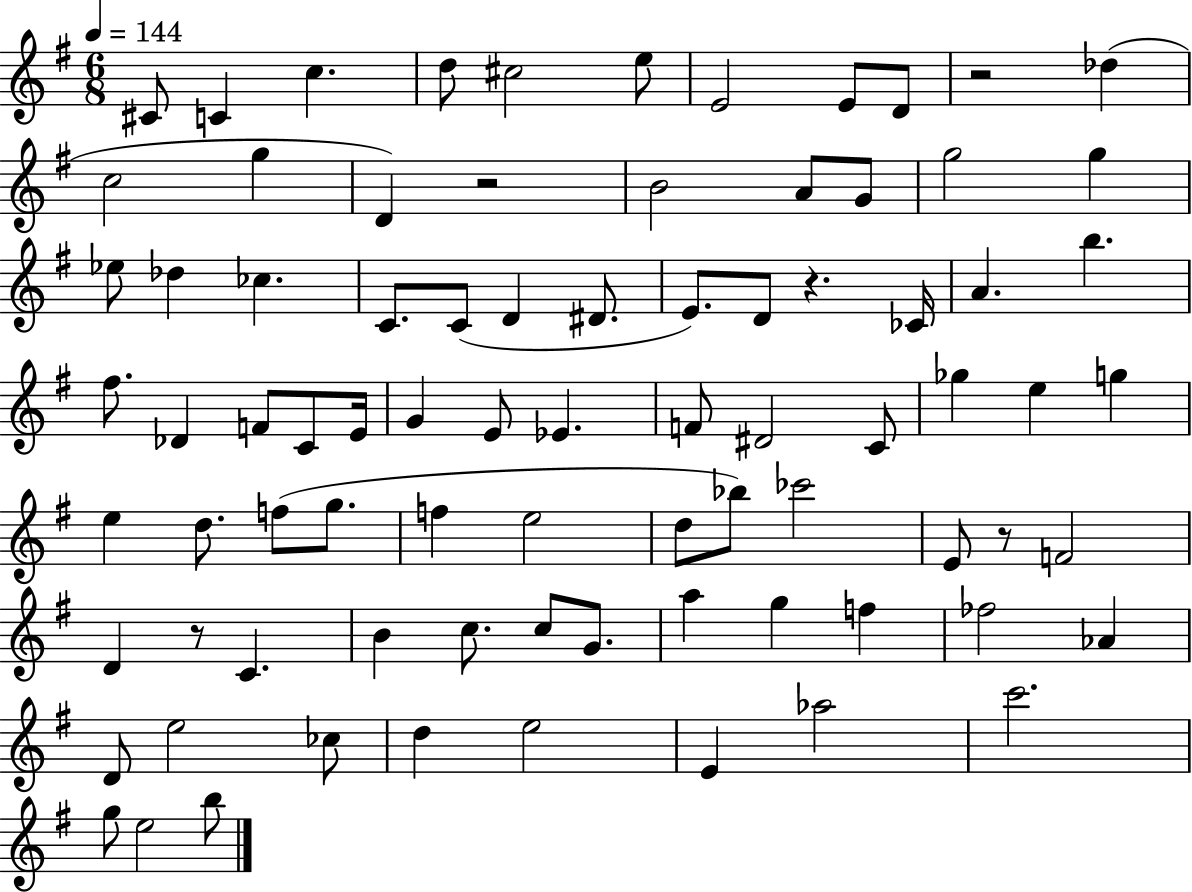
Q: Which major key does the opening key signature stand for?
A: G major